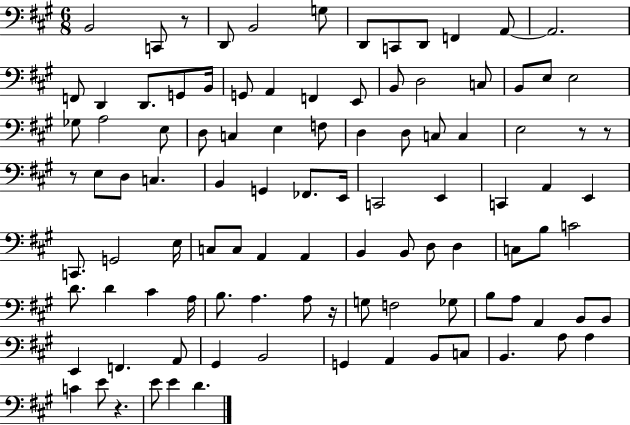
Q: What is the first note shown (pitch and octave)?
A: B2